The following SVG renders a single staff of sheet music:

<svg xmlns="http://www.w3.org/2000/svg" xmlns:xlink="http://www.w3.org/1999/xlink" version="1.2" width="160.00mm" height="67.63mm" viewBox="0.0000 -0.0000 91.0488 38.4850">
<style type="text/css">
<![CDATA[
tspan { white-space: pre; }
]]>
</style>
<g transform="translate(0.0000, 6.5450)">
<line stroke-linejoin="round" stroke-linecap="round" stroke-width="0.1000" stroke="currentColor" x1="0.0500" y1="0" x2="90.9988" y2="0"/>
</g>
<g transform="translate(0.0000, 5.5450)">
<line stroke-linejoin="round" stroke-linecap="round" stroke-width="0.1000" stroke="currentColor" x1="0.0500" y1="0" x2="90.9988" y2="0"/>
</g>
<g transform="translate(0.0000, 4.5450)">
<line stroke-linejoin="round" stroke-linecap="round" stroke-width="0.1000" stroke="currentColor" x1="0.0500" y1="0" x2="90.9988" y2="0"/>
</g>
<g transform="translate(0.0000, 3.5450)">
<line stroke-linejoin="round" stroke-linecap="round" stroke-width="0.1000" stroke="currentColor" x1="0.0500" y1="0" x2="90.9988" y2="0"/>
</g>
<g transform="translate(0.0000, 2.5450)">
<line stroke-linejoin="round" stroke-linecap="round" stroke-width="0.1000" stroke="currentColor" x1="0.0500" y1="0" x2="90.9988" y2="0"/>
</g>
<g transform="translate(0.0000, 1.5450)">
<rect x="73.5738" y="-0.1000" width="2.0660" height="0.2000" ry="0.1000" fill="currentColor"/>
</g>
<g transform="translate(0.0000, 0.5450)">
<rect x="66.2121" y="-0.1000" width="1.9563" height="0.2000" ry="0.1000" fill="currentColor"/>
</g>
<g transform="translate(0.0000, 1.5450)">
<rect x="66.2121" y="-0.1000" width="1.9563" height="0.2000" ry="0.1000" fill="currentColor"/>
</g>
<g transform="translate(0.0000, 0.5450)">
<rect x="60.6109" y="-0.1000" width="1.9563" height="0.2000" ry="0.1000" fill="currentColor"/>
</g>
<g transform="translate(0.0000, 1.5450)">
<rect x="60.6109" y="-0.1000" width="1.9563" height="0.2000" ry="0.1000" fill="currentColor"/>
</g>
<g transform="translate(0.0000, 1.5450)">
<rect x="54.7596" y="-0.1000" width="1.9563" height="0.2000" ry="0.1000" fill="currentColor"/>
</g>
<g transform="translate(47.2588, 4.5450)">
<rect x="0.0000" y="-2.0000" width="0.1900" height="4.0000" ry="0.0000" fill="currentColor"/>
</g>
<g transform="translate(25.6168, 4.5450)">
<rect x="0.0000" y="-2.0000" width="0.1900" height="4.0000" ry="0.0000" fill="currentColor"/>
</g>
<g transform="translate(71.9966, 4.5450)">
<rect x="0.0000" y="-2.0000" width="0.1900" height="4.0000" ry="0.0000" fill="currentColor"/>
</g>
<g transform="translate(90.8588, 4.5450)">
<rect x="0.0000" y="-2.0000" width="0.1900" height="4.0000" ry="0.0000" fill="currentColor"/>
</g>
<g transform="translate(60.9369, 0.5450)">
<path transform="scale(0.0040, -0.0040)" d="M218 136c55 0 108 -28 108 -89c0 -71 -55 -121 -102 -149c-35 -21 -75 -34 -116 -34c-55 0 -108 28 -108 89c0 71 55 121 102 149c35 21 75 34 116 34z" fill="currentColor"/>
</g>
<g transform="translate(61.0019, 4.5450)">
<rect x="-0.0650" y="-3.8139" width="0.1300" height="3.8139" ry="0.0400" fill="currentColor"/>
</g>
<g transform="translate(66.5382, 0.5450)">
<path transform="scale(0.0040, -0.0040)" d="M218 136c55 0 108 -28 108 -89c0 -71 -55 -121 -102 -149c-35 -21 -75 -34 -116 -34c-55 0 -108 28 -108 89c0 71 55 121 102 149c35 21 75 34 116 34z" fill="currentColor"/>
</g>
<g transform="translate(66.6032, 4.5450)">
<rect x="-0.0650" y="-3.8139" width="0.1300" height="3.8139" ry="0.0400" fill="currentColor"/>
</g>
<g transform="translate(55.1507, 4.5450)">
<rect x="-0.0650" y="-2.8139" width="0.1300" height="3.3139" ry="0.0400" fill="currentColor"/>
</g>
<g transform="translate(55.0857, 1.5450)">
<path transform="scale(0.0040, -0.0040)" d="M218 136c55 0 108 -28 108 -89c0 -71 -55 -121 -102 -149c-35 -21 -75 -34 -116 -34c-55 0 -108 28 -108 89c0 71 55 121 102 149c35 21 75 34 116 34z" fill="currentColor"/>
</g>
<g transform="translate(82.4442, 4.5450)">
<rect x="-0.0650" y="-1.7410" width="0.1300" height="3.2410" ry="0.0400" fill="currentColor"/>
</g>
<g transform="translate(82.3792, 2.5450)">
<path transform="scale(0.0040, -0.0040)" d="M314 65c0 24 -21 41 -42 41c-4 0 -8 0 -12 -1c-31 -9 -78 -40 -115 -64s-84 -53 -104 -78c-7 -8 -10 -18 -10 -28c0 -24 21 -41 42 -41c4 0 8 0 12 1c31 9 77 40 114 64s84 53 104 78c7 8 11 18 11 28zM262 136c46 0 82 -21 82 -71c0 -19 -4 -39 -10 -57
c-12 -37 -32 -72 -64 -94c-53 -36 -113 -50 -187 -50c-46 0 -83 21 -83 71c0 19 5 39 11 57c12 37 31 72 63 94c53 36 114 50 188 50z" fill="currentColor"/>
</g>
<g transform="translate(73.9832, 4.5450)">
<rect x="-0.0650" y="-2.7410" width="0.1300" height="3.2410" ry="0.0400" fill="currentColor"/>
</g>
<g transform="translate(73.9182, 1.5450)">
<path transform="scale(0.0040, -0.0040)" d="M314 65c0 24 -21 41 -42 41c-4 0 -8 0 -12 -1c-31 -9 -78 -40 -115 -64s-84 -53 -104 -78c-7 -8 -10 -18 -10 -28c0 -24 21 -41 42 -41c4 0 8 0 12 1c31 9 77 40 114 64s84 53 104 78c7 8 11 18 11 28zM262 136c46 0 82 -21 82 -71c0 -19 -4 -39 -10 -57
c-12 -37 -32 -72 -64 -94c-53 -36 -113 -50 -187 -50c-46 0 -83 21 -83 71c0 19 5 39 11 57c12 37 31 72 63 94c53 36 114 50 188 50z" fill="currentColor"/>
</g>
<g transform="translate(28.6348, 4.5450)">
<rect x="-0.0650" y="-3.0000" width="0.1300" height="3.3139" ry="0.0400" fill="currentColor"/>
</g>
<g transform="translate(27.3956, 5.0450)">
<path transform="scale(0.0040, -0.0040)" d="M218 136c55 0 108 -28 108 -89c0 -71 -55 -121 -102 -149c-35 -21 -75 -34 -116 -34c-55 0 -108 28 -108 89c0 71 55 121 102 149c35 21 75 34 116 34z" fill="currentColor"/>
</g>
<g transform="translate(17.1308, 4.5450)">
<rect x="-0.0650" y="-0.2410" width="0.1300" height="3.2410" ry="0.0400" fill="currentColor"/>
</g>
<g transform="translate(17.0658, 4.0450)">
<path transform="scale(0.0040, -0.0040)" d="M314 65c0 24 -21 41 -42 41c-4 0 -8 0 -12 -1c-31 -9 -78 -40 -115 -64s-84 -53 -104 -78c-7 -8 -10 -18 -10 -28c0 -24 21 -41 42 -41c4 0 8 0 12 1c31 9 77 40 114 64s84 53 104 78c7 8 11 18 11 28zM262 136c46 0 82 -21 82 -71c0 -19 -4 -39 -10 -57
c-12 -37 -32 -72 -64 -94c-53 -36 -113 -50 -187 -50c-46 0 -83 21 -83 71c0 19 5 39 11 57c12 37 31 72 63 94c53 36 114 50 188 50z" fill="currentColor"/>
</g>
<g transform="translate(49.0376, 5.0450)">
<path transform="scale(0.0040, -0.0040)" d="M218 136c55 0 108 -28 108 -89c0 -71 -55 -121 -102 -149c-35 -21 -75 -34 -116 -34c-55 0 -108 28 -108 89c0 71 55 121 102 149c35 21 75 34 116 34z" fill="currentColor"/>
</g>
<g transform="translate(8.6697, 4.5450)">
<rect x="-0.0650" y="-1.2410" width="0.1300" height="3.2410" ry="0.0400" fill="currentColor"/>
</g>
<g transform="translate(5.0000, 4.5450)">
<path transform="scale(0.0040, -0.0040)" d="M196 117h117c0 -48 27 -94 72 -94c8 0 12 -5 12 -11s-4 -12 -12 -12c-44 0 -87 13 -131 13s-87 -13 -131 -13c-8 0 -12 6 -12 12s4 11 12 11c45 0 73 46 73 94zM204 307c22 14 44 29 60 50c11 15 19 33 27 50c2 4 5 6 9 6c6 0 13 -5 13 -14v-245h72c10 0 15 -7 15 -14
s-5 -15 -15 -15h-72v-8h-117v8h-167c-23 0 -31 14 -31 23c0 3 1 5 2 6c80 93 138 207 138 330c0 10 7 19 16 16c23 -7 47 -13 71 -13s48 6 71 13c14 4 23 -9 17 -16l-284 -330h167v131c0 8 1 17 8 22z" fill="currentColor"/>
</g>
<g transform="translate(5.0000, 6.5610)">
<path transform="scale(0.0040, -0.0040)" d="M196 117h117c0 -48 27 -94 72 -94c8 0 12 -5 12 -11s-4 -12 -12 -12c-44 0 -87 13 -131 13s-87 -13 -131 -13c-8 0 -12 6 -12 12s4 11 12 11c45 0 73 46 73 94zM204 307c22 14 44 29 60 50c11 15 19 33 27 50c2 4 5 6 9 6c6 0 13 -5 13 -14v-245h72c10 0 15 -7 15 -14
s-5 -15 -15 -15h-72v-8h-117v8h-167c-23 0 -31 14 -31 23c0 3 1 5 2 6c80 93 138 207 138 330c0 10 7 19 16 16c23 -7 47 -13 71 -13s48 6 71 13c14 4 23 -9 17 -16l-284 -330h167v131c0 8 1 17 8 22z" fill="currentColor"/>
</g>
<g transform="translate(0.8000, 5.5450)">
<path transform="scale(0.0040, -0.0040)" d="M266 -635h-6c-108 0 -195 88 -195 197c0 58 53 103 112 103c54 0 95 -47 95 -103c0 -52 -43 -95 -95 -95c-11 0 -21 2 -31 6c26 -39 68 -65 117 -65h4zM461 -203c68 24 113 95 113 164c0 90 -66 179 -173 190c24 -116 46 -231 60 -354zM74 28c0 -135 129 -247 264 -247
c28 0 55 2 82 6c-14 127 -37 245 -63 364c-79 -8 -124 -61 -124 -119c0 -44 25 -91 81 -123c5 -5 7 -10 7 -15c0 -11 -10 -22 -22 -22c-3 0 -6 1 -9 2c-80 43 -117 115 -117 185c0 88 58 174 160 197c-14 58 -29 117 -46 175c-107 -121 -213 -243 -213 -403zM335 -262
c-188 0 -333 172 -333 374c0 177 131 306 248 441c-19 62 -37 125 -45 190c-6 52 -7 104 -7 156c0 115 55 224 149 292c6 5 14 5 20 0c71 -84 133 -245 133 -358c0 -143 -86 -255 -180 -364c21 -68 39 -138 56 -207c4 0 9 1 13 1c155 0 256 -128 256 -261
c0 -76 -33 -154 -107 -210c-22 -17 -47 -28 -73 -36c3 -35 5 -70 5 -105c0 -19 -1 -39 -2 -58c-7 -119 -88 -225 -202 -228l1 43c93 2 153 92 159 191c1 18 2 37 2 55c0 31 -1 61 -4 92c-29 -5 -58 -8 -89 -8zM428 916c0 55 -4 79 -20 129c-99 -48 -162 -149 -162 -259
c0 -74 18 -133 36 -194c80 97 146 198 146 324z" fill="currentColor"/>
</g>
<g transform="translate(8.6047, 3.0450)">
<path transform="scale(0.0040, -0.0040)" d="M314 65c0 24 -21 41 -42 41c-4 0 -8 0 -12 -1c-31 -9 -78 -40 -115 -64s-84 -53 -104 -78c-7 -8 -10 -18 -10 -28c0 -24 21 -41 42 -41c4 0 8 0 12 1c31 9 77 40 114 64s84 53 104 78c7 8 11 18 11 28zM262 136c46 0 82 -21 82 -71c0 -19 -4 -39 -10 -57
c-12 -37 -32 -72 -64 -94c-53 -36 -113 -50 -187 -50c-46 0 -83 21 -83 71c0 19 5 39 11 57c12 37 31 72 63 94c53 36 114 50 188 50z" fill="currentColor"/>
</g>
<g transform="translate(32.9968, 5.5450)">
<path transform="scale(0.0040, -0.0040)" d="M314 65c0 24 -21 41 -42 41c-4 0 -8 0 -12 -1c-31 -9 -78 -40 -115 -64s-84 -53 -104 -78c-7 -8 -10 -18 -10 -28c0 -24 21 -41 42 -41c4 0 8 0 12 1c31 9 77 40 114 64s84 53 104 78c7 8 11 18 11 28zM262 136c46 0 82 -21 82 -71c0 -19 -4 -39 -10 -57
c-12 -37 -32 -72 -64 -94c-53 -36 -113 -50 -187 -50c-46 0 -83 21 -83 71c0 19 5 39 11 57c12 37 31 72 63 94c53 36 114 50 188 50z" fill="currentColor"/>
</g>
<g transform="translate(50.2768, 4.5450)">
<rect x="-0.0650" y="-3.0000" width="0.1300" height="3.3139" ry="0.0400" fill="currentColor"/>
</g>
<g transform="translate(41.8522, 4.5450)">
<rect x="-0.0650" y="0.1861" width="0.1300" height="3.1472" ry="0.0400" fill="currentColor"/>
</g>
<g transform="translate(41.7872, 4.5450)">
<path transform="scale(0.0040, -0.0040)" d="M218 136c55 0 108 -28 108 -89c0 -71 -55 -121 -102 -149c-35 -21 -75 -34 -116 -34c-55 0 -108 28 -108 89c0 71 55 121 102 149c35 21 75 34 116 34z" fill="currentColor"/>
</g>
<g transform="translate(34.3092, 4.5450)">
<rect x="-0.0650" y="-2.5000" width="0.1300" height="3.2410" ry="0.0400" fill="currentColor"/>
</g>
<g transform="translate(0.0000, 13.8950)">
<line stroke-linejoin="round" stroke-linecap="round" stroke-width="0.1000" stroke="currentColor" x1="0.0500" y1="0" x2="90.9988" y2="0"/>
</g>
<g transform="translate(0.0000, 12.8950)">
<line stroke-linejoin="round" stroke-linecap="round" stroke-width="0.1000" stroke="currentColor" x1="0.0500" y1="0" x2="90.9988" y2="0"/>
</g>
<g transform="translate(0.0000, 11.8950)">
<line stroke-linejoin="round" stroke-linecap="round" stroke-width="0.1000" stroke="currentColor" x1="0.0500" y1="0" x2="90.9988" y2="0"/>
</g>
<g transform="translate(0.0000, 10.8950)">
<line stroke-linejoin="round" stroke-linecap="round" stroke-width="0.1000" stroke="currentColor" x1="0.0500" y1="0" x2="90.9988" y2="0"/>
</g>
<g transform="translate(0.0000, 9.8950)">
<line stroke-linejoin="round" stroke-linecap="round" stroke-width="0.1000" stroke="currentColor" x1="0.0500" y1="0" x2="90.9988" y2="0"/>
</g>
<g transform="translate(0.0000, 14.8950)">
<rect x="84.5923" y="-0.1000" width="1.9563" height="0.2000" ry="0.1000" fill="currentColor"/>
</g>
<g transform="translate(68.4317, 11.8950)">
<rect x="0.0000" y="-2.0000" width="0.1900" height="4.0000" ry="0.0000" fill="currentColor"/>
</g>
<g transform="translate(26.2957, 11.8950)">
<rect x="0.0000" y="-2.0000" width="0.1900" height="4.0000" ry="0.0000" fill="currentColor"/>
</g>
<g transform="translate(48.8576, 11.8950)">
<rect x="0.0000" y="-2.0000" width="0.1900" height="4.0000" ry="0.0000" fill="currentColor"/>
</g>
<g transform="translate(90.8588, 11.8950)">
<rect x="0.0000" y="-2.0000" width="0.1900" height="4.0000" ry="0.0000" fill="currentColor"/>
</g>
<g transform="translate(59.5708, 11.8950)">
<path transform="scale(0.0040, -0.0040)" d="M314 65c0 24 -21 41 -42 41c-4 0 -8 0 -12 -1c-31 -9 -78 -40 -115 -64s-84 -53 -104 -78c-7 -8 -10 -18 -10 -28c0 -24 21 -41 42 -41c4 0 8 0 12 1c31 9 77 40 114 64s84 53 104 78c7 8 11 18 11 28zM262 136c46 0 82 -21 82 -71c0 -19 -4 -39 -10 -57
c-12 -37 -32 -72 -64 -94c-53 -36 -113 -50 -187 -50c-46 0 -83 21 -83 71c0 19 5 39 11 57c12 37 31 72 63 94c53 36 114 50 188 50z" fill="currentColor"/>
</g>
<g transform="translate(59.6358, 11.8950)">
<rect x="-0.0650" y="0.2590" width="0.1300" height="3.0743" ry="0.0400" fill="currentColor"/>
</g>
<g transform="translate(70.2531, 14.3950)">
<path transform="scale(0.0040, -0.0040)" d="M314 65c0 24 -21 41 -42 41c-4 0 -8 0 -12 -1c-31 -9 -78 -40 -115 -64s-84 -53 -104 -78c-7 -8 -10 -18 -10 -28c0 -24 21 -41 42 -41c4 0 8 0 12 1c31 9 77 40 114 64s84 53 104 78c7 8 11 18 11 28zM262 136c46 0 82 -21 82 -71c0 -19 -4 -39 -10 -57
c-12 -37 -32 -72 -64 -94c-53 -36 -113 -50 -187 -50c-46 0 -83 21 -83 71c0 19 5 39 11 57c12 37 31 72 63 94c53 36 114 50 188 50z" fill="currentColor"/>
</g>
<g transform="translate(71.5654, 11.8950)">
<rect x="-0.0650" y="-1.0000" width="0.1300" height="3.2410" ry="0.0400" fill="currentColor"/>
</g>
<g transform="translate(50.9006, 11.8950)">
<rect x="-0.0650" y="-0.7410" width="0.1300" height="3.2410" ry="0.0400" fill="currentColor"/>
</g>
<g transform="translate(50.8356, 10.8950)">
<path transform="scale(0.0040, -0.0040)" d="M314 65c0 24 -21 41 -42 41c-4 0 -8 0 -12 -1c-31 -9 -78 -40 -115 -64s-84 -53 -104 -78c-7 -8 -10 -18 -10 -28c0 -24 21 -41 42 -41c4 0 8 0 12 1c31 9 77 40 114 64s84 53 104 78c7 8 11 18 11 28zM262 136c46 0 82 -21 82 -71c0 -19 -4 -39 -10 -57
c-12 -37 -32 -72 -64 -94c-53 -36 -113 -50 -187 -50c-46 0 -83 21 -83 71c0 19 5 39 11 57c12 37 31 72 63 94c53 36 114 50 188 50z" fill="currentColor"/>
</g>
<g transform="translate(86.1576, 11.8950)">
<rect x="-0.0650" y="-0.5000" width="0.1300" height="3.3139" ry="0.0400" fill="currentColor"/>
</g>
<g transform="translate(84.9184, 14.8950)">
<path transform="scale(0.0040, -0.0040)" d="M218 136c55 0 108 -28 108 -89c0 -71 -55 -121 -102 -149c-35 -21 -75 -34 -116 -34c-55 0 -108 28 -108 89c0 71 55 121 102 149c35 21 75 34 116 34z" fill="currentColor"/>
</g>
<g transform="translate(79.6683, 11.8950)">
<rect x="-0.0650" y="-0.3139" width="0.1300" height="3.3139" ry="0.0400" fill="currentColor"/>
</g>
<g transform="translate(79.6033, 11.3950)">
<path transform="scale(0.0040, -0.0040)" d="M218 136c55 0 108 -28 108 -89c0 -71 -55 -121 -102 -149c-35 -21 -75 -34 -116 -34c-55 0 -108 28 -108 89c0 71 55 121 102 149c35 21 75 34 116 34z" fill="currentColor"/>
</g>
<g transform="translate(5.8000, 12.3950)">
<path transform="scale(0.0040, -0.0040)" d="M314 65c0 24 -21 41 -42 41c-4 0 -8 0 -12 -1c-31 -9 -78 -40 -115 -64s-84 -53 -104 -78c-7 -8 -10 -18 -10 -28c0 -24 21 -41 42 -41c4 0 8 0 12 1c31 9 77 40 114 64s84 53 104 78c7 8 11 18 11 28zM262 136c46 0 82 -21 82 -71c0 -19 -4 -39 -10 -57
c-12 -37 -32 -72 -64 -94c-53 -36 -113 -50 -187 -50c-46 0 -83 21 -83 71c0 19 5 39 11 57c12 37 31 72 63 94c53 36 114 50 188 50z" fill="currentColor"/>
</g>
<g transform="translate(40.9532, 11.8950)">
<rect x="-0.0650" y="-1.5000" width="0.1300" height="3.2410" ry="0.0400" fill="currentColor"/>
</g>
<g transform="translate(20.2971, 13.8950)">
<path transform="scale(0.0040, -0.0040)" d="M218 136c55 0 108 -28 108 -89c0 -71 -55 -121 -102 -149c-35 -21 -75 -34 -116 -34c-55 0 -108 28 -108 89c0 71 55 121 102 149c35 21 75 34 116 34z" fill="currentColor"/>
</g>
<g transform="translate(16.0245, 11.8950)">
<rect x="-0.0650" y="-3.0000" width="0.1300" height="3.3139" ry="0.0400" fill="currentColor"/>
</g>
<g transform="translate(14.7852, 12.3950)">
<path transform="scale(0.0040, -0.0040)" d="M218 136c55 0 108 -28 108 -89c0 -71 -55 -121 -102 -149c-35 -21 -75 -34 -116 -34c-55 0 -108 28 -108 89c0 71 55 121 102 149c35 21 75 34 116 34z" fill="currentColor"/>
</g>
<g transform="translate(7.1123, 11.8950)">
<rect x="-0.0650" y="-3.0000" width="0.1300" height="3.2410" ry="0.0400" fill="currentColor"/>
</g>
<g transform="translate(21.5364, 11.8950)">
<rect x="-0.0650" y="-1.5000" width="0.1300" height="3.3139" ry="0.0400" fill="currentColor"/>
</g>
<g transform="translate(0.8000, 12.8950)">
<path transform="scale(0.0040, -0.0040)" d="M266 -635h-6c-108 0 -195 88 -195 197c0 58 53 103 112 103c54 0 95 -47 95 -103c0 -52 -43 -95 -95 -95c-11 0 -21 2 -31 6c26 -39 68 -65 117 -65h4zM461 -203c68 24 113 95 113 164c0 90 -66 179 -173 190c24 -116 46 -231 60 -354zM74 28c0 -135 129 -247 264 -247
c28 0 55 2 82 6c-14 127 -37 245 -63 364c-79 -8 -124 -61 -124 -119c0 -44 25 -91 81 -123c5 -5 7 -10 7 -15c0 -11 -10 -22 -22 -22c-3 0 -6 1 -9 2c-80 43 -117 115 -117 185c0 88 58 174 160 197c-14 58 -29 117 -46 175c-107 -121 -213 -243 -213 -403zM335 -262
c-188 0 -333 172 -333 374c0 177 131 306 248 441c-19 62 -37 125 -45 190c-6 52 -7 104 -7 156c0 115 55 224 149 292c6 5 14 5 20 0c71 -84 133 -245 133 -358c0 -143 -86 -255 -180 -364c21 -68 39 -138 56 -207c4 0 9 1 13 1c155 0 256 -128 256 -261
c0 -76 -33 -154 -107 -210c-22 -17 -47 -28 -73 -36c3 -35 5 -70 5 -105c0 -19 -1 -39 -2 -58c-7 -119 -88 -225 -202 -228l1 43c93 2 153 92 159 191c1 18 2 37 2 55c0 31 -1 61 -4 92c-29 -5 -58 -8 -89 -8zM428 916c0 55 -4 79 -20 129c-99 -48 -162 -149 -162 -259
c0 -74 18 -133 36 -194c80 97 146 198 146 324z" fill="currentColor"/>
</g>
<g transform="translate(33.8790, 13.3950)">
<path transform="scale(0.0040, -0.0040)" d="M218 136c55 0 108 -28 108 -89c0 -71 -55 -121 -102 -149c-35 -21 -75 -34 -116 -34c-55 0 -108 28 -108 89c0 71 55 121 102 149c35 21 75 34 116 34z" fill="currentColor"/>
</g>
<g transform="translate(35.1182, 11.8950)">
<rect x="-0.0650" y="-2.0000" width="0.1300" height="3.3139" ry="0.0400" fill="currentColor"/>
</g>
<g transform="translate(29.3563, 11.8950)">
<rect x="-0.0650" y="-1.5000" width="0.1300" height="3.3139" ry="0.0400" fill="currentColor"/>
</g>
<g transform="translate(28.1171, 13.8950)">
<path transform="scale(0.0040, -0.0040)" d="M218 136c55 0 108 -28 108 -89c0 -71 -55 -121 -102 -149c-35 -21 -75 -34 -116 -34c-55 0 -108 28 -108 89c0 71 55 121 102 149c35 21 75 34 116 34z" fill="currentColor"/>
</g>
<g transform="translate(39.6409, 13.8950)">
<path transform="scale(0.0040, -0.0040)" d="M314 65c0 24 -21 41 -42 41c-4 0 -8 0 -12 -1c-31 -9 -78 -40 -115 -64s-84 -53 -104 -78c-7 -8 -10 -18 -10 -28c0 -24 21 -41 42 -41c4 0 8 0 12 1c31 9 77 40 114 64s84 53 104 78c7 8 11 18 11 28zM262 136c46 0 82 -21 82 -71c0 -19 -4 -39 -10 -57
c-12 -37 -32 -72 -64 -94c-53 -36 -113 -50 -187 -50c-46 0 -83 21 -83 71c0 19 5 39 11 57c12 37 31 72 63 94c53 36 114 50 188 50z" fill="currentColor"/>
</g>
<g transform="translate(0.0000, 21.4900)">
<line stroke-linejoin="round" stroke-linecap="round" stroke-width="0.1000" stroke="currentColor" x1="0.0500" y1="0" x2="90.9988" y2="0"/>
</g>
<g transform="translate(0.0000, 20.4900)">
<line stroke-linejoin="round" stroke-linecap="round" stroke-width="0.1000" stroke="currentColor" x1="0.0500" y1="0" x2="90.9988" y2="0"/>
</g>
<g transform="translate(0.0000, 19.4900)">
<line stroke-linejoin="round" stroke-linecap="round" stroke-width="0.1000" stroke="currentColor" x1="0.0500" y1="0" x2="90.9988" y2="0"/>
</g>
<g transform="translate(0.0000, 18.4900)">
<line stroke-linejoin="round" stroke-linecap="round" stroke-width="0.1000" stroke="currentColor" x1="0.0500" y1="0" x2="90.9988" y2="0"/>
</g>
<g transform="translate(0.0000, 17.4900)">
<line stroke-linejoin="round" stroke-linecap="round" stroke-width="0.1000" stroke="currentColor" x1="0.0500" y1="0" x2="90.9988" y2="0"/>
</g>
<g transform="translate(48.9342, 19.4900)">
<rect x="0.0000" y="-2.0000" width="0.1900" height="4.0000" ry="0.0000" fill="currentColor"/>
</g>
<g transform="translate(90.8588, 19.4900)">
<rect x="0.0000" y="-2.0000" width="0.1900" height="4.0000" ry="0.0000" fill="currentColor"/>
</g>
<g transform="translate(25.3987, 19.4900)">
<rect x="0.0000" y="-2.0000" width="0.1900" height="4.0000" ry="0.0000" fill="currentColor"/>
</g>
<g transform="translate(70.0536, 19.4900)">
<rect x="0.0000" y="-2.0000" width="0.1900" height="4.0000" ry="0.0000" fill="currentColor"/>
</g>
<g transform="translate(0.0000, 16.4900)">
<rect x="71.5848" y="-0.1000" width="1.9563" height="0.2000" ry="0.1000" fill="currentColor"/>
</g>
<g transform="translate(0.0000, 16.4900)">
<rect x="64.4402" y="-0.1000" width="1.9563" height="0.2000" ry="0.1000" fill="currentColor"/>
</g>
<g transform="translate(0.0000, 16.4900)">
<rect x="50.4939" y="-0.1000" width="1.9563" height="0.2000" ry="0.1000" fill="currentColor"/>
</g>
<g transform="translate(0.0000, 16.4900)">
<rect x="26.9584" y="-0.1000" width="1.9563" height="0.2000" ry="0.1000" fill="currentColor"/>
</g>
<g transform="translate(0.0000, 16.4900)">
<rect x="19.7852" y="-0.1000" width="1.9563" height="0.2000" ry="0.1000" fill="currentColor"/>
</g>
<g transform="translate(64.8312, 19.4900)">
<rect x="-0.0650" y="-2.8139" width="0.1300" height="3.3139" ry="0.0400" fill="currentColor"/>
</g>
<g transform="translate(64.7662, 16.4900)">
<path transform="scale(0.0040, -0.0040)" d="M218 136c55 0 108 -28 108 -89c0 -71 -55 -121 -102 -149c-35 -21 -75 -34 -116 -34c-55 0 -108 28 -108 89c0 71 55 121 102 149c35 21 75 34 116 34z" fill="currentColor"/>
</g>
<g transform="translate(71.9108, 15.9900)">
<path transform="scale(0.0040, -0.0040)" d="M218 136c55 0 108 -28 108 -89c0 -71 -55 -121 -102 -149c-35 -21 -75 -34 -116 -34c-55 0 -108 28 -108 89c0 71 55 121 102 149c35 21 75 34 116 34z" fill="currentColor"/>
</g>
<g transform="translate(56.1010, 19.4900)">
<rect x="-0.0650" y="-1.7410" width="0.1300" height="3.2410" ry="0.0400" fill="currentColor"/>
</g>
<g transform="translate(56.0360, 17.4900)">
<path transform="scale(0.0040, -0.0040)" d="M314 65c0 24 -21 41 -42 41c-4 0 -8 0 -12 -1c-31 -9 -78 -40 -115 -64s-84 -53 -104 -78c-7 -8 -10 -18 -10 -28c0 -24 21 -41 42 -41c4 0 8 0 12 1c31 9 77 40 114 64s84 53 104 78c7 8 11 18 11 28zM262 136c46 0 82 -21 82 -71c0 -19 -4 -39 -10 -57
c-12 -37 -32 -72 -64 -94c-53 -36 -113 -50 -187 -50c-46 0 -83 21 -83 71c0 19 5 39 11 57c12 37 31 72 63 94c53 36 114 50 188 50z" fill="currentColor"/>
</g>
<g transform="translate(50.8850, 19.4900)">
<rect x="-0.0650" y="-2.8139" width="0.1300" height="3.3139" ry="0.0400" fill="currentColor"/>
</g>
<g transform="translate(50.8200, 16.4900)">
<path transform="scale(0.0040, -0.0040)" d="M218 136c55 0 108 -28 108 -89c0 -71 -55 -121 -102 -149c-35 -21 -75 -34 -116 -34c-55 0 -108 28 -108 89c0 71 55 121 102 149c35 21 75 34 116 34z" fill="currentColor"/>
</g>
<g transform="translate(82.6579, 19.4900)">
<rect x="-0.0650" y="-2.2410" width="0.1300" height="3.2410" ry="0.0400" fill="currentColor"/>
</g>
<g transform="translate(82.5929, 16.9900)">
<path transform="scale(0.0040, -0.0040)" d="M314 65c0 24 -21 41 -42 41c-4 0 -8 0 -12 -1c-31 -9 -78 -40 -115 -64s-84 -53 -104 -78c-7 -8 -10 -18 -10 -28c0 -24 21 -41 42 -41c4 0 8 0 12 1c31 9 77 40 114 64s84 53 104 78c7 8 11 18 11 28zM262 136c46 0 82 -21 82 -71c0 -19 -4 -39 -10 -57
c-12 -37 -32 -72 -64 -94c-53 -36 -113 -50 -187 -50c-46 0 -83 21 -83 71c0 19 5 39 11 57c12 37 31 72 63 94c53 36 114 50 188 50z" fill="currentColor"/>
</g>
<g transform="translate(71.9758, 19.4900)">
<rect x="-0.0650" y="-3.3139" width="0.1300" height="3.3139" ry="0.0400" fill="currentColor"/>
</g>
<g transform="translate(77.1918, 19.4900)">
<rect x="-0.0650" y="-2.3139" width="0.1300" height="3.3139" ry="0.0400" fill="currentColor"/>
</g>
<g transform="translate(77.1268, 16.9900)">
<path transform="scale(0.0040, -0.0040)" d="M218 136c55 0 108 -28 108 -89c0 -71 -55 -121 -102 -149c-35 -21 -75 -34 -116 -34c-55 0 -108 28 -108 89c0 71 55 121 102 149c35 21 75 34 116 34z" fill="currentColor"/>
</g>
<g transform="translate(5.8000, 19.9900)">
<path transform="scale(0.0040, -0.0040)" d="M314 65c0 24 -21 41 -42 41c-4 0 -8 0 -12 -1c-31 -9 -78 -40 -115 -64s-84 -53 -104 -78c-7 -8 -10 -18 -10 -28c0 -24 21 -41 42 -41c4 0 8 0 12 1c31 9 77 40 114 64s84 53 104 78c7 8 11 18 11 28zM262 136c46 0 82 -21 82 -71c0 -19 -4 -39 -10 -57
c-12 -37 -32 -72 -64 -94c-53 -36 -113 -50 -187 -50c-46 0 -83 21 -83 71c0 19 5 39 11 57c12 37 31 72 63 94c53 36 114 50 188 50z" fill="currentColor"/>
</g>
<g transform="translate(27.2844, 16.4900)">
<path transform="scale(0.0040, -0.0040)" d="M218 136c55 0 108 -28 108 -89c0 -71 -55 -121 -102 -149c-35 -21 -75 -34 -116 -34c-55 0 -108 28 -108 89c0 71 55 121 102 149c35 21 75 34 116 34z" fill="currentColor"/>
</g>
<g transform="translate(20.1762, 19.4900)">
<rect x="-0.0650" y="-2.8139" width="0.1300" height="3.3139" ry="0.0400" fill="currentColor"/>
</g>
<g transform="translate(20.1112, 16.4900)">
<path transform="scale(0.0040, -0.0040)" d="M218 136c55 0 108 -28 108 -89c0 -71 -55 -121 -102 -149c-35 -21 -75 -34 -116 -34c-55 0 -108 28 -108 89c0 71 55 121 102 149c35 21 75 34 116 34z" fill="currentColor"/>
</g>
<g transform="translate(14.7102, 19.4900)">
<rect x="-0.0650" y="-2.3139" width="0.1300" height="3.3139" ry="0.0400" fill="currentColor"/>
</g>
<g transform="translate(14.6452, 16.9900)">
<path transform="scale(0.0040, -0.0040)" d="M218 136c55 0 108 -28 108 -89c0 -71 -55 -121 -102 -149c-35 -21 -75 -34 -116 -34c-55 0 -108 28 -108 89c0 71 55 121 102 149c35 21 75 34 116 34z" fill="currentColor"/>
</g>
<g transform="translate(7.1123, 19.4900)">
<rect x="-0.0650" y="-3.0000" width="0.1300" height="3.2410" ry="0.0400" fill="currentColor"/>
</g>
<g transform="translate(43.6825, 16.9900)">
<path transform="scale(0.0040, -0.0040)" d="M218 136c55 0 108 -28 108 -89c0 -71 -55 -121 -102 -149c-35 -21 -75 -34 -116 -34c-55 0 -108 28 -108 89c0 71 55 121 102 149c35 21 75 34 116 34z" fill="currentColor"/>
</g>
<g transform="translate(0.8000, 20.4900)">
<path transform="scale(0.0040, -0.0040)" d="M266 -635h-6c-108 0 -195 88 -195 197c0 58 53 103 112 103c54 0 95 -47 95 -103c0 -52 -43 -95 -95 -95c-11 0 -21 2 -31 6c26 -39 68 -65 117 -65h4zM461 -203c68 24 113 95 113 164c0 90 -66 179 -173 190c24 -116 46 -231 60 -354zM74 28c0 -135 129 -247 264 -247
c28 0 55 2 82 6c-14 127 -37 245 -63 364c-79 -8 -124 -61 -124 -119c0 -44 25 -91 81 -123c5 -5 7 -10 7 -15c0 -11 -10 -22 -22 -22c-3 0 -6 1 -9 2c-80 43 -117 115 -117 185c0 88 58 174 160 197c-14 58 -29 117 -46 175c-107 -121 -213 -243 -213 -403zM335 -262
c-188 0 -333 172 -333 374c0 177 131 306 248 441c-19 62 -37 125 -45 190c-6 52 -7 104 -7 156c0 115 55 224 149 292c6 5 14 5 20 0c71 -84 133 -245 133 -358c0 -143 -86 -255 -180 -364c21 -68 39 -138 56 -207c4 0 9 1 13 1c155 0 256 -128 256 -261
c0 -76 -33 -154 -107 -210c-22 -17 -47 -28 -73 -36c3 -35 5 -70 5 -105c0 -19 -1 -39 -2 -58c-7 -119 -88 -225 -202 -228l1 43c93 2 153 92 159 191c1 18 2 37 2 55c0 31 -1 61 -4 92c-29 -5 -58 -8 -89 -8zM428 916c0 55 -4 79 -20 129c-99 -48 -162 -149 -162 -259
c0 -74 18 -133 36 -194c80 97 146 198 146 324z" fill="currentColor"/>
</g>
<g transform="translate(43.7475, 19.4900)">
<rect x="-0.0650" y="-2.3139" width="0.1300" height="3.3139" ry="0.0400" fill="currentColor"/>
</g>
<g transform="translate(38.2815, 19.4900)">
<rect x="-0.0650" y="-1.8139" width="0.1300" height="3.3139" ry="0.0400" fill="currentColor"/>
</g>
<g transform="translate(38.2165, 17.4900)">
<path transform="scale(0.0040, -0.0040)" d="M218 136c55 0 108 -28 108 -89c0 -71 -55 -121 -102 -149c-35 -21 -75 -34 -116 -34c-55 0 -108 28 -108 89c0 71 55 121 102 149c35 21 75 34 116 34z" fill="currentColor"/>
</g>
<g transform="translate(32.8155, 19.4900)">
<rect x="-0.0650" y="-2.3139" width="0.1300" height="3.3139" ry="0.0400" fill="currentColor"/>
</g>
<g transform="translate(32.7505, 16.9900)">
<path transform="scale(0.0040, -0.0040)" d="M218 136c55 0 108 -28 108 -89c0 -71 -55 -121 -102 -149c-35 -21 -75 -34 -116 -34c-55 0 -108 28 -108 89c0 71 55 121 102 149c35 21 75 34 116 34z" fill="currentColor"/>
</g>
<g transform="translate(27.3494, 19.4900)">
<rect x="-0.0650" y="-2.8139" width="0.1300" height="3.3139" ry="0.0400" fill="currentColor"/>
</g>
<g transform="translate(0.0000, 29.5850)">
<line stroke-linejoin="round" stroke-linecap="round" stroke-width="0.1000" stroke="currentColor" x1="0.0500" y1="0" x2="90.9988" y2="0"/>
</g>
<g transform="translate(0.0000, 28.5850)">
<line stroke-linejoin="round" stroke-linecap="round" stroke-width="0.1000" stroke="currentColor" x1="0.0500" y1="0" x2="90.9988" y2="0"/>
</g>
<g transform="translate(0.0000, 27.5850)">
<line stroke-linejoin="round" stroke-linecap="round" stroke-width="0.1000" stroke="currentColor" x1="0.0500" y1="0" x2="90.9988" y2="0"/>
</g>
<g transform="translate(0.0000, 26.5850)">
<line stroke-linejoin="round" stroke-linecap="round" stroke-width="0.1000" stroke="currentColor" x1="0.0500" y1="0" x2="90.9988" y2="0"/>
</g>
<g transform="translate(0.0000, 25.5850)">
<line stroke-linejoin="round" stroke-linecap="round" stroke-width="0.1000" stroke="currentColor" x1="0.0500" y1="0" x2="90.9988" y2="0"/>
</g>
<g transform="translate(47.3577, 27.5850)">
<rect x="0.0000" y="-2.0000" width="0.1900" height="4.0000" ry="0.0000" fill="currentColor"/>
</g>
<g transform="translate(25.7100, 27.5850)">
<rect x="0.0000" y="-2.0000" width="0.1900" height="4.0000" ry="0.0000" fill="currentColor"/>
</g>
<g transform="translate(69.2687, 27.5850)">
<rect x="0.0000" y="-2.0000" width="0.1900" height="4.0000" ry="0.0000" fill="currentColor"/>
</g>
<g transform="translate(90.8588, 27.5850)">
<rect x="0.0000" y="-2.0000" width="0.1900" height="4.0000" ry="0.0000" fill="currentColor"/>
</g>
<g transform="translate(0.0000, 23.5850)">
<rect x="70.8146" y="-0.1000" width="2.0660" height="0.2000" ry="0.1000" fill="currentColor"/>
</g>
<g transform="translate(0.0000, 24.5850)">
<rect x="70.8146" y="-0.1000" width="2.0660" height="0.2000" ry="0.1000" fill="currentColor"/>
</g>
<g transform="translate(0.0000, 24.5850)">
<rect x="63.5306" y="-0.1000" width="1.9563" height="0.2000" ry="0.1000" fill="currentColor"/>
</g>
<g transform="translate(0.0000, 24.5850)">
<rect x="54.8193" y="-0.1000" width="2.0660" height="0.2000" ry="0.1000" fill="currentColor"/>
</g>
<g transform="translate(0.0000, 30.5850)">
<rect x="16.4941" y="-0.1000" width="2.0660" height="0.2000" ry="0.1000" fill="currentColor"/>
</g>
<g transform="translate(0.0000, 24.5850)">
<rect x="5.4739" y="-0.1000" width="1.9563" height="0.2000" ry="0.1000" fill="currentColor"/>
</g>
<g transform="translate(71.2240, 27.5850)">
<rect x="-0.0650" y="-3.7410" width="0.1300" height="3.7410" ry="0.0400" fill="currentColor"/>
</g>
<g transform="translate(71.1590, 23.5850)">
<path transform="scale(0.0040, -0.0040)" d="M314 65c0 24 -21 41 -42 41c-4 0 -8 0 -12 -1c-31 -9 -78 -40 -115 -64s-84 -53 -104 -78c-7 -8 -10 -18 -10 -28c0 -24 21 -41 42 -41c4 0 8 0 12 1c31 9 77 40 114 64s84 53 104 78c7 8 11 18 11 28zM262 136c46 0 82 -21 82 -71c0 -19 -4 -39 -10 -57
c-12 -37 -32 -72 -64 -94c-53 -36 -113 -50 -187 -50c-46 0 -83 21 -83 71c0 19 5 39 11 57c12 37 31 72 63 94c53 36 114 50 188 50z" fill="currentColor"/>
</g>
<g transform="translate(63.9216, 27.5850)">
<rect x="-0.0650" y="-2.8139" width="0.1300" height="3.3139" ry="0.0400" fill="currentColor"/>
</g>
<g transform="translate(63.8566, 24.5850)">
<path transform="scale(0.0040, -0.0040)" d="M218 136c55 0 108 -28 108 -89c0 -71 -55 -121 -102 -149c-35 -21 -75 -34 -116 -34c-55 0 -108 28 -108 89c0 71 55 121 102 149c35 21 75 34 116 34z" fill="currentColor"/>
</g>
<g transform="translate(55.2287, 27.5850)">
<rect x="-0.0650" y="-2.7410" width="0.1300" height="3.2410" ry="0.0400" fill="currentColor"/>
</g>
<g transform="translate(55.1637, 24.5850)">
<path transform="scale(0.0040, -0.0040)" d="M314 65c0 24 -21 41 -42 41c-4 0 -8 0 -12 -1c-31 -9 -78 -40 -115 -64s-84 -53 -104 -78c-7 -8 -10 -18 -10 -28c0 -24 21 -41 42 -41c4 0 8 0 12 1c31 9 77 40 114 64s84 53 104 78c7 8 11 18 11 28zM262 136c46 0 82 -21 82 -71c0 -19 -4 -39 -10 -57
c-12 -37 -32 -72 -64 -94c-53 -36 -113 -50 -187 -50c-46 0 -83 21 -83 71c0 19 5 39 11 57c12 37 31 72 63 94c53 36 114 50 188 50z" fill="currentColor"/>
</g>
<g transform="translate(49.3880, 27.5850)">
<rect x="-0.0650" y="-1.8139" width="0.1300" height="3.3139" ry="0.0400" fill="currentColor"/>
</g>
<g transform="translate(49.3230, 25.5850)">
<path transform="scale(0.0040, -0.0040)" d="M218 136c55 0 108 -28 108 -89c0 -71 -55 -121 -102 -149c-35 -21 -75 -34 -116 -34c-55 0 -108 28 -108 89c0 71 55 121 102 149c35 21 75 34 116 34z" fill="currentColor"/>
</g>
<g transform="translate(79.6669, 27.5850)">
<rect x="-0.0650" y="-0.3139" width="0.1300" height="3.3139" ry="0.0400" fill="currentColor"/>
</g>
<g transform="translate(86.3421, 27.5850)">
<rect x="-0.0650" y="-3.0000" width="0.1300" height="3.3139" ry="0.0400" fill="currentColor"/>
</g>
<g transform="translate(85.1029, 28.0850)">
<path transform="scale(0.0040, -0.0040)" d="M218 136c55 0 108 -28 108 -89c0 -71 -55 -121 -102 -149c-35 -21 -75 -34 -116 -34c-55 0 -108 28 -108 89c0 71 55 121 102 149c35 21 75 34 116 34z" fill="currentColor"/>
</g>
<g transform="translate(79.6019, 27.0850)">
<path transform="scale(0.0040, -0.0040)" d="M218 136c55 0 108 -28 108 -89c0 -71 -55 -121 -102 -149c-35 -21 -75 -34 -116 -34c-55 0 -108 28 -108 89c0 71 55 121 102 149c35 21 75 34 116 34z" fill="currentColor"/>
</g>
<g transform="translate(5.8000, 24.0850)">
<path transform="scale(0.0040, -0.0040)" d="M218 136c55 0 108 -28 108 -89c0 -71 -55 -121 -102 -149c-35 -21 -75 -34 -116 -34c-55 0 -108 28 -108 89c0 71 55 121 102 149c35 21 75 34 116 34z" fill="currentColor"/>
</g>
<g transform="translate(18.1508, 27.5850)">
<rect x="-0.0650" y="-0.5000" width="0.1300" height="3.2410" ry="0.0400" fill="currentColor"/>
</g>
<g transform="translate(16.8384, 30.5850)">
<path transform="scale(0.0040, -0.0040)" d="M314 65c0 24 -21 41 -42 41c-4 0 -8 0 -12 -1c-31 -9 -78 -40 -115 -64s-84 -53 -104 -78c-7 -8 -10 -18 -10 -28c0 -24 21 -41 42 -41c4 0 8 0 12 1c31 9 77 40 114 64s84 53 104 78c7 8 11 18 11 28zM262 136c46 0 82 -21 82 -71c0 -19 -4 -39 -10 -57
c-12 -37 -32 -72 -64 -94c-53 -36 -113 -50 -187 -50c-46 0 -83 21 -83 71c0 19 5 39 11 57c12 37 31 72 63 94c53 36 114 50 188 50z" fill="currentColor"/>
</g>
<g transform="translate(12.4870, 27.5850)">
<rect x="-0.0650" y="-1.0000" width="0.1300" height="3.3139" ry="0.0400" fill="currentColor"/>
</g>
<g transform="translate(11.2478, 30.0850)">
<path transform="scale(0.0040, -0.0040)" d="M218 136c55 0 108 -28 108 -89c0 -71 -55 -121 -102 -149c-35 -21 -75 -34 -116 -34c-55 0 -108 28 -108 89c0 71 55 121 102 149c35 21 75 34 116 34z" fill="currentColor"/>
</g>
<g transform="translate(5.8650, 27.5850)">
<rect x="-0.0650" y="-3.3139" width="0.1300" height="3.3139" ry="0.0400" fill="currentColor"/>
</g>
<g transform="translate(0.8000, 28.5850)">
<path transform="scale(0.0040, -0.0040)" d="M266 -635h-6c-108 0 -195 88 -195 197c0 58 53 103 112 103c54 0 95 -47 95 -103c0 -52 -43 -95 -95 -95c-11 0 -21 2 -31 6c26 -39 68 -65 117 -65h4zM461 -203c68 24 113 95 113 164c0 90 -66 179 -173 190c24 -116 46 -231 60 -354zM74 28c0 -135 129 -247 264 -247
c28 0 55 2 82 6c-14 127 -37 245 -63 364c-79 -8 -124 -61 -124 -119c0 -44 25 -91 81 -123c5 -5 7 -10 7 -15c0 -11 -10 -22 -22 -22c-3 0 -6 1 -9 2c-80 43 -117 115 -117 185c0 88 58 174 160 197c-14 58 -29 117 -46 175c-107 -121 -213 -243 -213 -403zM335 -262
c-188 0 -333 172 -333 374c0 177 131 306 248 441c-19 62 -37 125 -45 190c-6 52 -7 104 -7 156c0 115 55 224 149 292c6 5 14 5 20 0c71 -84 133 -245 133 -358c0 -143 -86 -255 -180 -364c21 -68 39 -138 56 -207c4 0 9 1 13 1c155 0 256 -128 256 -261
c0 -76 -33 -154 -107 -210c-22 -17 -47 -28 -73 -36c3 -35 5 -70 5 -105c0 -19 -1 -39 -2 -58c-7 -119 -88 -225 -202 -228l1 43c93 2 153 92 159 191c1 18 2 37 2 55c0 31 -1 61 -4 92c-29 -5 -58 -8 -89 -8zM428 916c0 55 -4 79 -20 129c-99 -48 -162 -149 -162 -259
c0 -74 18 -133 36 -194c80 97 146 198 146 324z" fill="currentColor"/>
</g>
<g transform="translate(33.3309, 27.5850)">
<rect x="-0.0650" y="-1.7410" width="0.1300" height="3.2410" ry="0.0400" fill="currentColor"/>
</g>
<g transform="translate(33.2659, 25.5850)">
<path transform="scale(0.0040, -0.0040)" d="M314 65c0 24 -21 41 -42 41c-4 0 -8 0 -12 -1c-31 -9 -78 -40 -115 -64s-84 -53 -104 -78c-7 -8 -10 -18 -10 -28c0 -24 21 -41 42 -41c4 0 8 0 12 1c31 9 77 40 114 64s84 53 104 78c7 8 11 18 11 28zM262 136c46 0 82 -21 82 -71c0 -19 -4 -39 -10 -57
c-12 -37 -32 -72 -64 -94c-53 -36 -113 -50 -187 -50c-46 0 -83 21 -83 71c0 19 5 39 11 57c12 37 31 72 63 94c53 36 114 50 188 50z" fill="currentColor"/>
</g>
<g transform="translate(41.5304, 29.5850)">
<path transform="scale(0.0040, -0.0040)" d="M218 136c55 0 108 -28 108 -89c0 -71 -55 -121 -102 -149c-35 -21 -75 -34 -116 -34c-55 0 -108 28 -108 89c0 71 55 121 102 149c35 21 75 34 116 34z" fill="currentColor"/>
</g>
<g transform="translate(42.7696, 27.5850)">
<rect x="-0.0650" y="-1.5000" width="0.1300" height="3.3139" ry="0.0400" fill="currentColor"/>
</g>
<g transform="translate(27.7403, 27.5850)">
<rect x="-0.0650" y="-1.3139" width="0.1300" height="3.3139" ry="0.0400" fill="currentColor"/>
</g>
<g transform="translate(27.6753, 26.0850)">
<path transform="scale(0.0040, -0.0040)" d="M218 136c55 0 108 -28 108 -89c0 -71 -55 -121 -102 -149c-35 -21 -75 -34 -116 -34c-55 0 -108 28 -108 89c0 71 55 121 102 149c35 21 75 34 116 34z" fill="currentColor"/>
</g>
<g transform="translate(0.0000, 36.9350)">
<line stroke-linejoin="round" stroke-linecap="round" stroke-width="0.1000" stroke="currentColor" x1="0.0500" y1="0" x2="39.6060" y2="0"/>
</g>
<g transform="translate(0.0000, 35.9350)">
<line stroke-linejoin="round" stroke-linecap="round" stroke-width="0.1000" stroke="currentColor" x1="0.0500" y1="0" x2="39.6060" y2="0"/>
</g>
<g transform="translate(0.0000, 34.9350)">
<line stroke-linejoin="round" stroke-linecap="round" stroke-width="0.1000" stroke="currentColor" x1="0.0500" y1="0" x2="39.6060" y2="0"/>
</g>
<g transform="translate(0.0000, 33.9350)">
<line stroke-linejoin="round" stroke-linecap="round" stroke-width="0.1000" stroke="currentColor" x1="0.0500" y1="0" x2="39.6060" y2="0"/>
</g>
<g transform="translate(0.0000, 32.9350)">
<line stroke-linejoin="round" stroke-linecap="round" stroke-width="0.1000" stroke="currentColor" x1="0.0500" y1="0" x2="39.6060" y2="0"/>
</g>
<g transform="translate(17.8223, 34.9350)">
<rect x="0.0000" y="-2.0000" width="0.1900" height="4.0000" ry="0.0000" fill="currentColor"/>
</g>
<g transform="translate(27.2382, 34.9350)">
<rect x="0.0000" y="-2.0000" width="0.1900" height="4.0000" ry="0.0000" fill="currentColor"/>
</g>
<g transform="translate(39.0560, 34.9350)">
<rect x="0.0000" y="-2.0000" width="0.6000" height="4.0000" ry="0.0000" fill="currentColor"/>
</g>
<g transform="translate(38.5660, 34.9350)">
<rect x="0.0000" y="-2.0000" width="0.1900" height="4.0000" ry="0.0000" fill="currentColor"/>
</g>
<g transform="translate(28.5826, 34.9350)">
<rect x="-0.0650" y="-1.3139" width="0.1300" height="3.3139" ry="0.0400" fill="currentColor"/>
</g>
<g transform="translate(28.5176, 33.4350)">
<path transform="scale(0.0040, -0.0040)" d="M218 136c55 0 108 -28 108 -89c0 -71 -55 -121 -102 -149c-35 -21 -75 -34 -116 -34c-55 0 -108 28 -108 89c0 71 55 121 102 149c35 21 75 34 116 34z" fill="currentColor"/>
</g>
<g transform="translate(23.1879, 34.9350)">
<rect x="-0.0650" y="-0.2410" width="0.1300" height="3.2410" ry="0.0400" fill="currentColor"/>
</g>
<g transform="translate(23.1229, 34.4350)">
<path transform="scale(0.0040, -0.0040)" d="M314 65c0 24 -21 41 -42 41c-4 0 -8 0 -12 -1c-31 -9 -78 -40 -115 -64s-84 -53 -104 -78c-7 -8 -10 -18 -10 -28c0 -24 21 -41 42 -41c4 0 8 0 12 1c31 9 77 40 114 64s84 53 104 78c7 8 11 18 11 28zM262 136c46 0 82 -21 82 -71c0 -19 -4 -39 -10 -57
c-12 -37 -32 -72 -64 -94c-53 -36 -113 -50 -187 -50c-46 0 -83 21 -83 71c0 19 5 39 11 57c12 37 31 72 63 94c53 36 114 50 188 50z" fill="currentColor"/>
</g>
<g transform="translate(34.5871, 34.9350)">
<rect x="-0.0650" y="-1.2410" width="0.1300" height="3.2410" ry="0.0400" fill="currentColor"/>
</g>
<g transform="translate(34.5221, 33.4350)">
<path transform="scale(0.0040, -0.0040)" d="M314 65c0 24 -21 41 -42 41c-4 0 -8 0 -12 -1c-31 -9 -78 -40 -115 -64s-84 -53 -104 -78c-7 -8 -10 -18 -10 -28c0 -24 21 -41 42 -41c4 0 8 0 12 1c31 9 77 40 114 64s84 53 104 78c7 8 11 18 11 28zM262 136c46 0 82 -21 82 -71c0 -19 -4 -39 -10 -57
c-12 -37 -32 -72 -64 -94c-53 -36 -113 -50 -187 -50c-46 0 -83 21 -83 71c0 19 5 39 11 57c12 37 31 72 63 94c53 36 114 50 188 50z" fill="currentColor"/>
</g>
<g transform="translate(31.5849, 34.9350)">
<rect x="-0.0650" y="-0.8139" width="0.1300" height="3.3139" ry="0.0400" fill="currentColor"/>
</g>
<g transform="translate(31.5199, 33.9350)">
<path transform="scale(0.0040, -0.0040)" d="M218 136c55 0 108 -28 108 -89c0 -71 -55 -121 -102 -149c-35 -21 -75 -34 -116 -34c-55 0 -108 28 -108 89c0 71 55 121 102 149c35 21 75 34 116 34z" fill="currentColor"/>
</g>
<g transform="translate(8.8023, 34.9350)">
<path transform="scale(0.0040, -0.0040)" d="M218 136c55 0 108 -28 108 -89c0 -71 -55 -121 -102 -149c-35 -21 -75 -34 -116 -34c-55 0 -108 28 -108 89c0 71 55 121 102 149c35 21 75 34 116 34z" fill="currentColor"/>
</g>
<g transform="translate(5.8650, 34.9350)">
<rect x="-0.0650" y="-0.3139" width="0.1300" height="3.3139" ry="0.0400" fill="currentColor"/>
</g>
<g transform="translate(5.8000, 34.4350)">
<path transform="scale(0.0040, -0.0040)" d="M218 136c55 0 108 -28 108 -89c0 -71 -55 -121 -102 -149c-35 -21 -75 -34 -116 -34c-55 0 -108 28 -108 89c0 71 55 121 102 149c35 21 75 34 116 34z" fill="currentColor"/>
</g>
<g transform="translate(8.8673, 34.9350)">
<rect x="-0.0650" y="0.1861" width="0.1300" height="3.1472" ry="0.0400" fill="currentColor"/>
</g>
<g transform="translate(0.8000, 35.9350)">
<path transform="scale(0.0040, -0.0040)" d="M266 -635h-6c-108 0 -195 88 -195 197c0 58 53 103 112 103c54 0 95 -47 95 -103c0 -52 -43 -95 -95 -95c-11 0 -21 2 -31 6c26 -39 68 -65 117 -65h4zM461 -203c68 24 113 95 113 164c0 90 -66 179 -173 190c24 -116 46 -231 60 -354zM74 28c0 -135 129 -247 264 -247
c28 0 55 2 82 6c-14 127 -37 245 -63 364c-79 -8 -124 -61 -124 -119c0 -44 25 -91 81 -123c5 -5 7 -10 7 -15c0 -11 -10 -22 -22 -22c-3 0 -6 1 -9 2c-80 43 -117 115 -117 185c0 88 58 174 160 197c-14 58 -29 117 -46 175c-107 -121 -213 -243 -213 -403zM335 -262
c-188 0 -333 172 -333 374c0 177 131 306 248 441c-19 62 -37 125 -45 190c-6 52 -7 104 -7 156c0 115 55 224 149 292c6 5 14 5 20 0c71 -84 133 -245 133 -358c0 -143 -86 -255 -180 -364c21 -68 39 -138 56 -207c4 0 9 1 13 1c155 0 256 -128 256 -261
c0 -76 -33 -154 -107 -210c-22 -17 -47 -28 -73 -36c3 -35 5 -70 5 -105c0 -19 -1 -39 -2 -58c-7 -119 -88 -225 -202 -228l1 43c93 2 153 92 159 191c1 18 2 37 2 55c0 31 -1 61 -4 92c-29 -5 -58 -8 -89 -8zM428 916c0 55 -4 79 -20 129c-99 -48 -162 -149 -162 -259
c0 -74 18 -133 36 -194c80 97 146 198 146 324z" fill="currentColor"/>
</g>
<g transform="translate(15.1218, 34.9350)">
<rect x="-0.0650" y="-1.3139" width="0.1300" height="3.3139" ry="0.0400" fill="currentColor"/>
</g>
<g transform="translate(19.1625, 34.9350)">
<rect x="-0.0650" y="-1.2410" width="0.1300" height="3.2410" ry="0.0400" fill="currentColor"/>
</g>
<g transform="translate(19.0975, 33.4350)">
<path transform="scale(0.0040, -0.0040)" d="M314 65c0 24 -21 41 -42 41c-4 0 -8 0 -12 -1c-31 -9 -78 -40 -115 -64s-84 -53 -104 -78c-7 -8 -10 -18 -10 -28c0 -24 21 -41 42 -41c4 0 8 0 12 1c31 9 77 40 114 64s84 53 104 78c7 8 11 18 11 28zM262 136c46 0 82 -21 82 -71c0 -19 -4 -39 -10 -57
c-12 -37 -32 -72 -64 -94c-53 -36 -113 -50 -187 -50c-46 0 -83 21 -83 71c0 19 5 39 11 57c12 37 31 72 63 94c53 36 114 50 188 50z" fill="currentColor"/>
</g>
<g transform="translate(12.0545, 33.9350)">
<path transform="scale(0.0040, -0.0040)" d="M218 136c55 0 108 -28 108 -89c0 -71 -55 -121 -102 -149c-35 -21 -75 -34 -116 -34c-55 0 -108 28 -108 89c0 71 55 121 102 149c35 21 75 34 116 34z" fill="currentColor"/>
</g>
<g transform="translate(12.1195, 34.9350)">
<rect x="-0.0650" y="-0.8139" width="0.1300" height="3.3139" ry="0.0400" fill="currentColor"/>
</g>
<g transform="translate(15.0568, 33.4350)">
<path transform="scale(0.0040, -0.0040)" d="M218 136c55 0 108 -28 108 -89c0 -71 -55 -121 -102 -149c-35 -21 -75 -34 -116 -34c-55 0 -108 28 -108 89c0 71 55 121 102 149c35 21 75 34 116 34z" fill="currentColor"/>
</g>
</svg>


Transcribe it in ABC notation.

X:1
T:
M:4/4
L:1/8
K:C
e4 c4 | A2 G4 B2 | A2 a2 c'2 c'2 | a4 f4 |
A4 A2 E2 | E2 F2 E4 | d4 B4 | D4 c2 C2 |
A4 g2 a2 | a2 g2 f2 g2 | a2 f4 a2 | b2 g2 g4 |
b2 D2 C4 | e2 f4 E2 | f2 a4 a2 | c'4 c2 A2 |
c2 B2 d2 e2 | e4 c4 | e2 d2 e4 |]